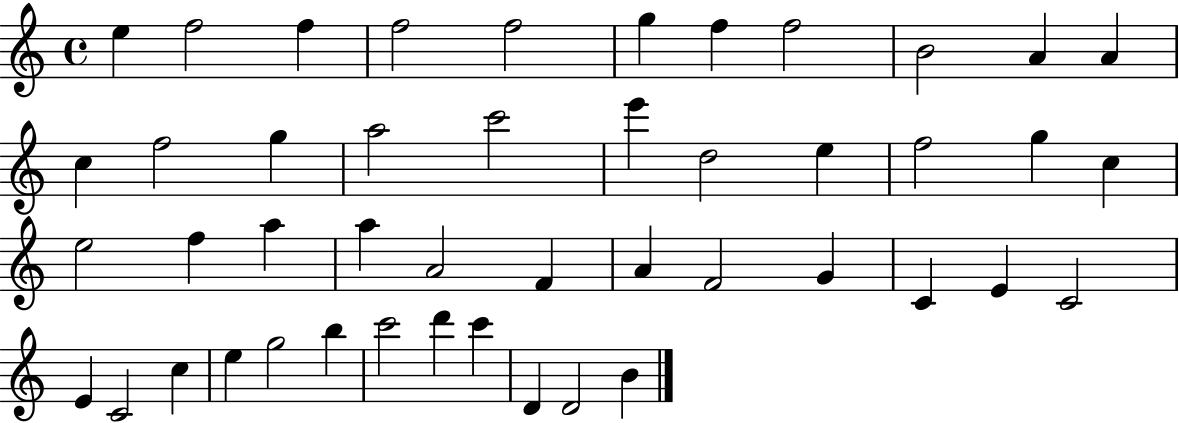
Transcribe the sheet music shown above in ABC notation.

X:1
T:
M:C
L:1/8
K:C
e2 f4 f2 | f4 f4 | g2 f2 f4 | B4 A2 A2 |
c2 f4 g2 | a4 c'4 | e'2 d4 e2 | f4 g2 c2 |
e4 f2 a2 | a2 A4 F2 | A2 F4 G2 | C2 E2 C4 |
E2 C4 c2 | e2 g4 b2 | c'4 d'2 c'2 | D2 D4 B2 |]